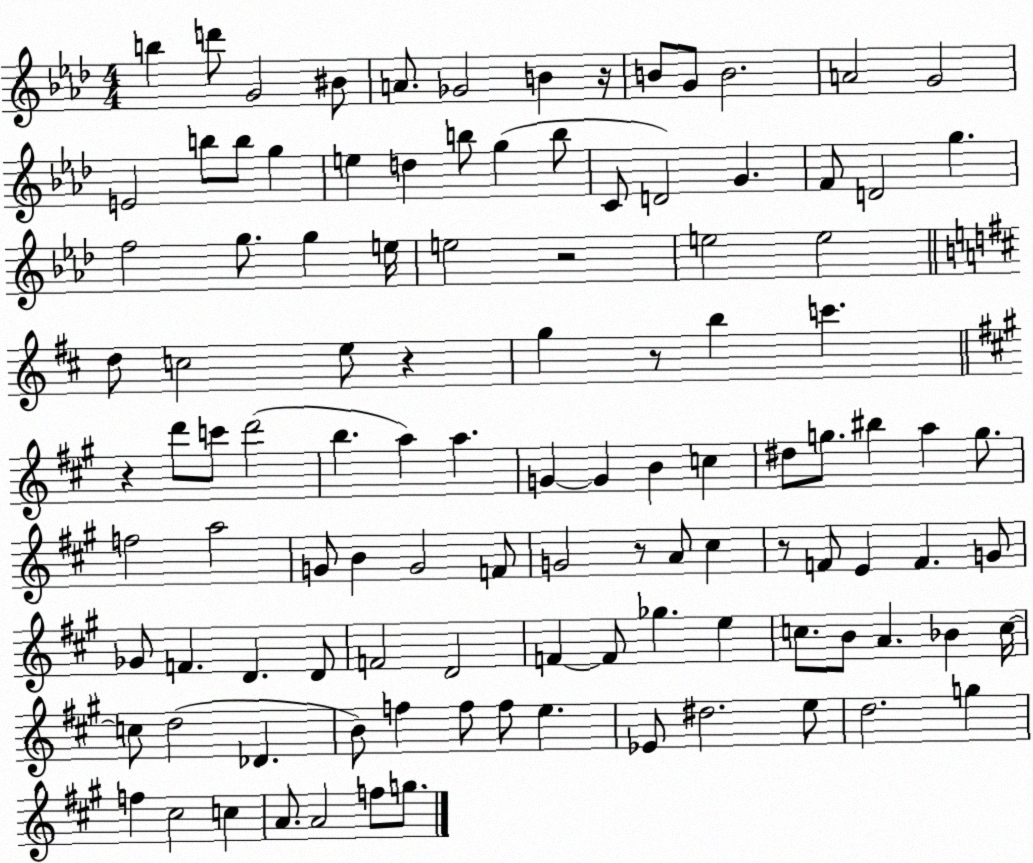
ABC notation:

X:1
T:
M:4/4
L:1/8
K:Ab
=b2 =d' G4 ^B | =A3/2 _G4 =B2 z/2 | =B G =B6 | =A4 G4 |
=E4 =b =b g2 | =e2 =d2 =b (g2 =b | C =D4) G3 | F =D4 g3 |
f4 g3/2 g2 =e/2 | =e4 z4 | =e4 =e4 ||
K:D
d =c4 e z2 | g2 z b2 =c'3 ||
K:A
z2 d' =c' (d'4 | b3 a2) a3 | =G2- =G2 B2 =c2 | ^d =g3/2 ^b2 a2 =g3/2 |
=f4 a4 | =G B2 =G4 =F | =G4 z A c2 | z =F E2 =F3 =G |
_G =F3 D3 D | =F4 D4 | =F2- =F _g3 e2 | =c3/2 B A3 _B2 =c/2- |
=c (d4 _D3 | B) =f2 =f =f e3 | _E ^d6 =e | d6 =g2 |
=f2 c4 =c2 | A3/2 A4 =f =g3/2 |]